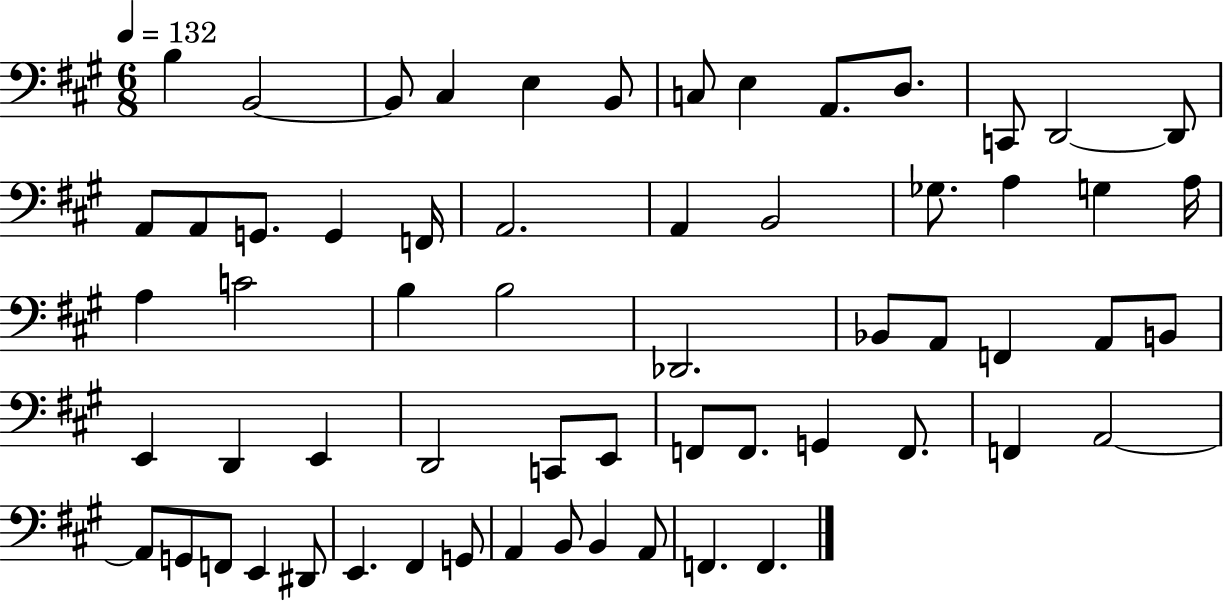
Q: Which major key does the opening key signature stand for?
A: A major